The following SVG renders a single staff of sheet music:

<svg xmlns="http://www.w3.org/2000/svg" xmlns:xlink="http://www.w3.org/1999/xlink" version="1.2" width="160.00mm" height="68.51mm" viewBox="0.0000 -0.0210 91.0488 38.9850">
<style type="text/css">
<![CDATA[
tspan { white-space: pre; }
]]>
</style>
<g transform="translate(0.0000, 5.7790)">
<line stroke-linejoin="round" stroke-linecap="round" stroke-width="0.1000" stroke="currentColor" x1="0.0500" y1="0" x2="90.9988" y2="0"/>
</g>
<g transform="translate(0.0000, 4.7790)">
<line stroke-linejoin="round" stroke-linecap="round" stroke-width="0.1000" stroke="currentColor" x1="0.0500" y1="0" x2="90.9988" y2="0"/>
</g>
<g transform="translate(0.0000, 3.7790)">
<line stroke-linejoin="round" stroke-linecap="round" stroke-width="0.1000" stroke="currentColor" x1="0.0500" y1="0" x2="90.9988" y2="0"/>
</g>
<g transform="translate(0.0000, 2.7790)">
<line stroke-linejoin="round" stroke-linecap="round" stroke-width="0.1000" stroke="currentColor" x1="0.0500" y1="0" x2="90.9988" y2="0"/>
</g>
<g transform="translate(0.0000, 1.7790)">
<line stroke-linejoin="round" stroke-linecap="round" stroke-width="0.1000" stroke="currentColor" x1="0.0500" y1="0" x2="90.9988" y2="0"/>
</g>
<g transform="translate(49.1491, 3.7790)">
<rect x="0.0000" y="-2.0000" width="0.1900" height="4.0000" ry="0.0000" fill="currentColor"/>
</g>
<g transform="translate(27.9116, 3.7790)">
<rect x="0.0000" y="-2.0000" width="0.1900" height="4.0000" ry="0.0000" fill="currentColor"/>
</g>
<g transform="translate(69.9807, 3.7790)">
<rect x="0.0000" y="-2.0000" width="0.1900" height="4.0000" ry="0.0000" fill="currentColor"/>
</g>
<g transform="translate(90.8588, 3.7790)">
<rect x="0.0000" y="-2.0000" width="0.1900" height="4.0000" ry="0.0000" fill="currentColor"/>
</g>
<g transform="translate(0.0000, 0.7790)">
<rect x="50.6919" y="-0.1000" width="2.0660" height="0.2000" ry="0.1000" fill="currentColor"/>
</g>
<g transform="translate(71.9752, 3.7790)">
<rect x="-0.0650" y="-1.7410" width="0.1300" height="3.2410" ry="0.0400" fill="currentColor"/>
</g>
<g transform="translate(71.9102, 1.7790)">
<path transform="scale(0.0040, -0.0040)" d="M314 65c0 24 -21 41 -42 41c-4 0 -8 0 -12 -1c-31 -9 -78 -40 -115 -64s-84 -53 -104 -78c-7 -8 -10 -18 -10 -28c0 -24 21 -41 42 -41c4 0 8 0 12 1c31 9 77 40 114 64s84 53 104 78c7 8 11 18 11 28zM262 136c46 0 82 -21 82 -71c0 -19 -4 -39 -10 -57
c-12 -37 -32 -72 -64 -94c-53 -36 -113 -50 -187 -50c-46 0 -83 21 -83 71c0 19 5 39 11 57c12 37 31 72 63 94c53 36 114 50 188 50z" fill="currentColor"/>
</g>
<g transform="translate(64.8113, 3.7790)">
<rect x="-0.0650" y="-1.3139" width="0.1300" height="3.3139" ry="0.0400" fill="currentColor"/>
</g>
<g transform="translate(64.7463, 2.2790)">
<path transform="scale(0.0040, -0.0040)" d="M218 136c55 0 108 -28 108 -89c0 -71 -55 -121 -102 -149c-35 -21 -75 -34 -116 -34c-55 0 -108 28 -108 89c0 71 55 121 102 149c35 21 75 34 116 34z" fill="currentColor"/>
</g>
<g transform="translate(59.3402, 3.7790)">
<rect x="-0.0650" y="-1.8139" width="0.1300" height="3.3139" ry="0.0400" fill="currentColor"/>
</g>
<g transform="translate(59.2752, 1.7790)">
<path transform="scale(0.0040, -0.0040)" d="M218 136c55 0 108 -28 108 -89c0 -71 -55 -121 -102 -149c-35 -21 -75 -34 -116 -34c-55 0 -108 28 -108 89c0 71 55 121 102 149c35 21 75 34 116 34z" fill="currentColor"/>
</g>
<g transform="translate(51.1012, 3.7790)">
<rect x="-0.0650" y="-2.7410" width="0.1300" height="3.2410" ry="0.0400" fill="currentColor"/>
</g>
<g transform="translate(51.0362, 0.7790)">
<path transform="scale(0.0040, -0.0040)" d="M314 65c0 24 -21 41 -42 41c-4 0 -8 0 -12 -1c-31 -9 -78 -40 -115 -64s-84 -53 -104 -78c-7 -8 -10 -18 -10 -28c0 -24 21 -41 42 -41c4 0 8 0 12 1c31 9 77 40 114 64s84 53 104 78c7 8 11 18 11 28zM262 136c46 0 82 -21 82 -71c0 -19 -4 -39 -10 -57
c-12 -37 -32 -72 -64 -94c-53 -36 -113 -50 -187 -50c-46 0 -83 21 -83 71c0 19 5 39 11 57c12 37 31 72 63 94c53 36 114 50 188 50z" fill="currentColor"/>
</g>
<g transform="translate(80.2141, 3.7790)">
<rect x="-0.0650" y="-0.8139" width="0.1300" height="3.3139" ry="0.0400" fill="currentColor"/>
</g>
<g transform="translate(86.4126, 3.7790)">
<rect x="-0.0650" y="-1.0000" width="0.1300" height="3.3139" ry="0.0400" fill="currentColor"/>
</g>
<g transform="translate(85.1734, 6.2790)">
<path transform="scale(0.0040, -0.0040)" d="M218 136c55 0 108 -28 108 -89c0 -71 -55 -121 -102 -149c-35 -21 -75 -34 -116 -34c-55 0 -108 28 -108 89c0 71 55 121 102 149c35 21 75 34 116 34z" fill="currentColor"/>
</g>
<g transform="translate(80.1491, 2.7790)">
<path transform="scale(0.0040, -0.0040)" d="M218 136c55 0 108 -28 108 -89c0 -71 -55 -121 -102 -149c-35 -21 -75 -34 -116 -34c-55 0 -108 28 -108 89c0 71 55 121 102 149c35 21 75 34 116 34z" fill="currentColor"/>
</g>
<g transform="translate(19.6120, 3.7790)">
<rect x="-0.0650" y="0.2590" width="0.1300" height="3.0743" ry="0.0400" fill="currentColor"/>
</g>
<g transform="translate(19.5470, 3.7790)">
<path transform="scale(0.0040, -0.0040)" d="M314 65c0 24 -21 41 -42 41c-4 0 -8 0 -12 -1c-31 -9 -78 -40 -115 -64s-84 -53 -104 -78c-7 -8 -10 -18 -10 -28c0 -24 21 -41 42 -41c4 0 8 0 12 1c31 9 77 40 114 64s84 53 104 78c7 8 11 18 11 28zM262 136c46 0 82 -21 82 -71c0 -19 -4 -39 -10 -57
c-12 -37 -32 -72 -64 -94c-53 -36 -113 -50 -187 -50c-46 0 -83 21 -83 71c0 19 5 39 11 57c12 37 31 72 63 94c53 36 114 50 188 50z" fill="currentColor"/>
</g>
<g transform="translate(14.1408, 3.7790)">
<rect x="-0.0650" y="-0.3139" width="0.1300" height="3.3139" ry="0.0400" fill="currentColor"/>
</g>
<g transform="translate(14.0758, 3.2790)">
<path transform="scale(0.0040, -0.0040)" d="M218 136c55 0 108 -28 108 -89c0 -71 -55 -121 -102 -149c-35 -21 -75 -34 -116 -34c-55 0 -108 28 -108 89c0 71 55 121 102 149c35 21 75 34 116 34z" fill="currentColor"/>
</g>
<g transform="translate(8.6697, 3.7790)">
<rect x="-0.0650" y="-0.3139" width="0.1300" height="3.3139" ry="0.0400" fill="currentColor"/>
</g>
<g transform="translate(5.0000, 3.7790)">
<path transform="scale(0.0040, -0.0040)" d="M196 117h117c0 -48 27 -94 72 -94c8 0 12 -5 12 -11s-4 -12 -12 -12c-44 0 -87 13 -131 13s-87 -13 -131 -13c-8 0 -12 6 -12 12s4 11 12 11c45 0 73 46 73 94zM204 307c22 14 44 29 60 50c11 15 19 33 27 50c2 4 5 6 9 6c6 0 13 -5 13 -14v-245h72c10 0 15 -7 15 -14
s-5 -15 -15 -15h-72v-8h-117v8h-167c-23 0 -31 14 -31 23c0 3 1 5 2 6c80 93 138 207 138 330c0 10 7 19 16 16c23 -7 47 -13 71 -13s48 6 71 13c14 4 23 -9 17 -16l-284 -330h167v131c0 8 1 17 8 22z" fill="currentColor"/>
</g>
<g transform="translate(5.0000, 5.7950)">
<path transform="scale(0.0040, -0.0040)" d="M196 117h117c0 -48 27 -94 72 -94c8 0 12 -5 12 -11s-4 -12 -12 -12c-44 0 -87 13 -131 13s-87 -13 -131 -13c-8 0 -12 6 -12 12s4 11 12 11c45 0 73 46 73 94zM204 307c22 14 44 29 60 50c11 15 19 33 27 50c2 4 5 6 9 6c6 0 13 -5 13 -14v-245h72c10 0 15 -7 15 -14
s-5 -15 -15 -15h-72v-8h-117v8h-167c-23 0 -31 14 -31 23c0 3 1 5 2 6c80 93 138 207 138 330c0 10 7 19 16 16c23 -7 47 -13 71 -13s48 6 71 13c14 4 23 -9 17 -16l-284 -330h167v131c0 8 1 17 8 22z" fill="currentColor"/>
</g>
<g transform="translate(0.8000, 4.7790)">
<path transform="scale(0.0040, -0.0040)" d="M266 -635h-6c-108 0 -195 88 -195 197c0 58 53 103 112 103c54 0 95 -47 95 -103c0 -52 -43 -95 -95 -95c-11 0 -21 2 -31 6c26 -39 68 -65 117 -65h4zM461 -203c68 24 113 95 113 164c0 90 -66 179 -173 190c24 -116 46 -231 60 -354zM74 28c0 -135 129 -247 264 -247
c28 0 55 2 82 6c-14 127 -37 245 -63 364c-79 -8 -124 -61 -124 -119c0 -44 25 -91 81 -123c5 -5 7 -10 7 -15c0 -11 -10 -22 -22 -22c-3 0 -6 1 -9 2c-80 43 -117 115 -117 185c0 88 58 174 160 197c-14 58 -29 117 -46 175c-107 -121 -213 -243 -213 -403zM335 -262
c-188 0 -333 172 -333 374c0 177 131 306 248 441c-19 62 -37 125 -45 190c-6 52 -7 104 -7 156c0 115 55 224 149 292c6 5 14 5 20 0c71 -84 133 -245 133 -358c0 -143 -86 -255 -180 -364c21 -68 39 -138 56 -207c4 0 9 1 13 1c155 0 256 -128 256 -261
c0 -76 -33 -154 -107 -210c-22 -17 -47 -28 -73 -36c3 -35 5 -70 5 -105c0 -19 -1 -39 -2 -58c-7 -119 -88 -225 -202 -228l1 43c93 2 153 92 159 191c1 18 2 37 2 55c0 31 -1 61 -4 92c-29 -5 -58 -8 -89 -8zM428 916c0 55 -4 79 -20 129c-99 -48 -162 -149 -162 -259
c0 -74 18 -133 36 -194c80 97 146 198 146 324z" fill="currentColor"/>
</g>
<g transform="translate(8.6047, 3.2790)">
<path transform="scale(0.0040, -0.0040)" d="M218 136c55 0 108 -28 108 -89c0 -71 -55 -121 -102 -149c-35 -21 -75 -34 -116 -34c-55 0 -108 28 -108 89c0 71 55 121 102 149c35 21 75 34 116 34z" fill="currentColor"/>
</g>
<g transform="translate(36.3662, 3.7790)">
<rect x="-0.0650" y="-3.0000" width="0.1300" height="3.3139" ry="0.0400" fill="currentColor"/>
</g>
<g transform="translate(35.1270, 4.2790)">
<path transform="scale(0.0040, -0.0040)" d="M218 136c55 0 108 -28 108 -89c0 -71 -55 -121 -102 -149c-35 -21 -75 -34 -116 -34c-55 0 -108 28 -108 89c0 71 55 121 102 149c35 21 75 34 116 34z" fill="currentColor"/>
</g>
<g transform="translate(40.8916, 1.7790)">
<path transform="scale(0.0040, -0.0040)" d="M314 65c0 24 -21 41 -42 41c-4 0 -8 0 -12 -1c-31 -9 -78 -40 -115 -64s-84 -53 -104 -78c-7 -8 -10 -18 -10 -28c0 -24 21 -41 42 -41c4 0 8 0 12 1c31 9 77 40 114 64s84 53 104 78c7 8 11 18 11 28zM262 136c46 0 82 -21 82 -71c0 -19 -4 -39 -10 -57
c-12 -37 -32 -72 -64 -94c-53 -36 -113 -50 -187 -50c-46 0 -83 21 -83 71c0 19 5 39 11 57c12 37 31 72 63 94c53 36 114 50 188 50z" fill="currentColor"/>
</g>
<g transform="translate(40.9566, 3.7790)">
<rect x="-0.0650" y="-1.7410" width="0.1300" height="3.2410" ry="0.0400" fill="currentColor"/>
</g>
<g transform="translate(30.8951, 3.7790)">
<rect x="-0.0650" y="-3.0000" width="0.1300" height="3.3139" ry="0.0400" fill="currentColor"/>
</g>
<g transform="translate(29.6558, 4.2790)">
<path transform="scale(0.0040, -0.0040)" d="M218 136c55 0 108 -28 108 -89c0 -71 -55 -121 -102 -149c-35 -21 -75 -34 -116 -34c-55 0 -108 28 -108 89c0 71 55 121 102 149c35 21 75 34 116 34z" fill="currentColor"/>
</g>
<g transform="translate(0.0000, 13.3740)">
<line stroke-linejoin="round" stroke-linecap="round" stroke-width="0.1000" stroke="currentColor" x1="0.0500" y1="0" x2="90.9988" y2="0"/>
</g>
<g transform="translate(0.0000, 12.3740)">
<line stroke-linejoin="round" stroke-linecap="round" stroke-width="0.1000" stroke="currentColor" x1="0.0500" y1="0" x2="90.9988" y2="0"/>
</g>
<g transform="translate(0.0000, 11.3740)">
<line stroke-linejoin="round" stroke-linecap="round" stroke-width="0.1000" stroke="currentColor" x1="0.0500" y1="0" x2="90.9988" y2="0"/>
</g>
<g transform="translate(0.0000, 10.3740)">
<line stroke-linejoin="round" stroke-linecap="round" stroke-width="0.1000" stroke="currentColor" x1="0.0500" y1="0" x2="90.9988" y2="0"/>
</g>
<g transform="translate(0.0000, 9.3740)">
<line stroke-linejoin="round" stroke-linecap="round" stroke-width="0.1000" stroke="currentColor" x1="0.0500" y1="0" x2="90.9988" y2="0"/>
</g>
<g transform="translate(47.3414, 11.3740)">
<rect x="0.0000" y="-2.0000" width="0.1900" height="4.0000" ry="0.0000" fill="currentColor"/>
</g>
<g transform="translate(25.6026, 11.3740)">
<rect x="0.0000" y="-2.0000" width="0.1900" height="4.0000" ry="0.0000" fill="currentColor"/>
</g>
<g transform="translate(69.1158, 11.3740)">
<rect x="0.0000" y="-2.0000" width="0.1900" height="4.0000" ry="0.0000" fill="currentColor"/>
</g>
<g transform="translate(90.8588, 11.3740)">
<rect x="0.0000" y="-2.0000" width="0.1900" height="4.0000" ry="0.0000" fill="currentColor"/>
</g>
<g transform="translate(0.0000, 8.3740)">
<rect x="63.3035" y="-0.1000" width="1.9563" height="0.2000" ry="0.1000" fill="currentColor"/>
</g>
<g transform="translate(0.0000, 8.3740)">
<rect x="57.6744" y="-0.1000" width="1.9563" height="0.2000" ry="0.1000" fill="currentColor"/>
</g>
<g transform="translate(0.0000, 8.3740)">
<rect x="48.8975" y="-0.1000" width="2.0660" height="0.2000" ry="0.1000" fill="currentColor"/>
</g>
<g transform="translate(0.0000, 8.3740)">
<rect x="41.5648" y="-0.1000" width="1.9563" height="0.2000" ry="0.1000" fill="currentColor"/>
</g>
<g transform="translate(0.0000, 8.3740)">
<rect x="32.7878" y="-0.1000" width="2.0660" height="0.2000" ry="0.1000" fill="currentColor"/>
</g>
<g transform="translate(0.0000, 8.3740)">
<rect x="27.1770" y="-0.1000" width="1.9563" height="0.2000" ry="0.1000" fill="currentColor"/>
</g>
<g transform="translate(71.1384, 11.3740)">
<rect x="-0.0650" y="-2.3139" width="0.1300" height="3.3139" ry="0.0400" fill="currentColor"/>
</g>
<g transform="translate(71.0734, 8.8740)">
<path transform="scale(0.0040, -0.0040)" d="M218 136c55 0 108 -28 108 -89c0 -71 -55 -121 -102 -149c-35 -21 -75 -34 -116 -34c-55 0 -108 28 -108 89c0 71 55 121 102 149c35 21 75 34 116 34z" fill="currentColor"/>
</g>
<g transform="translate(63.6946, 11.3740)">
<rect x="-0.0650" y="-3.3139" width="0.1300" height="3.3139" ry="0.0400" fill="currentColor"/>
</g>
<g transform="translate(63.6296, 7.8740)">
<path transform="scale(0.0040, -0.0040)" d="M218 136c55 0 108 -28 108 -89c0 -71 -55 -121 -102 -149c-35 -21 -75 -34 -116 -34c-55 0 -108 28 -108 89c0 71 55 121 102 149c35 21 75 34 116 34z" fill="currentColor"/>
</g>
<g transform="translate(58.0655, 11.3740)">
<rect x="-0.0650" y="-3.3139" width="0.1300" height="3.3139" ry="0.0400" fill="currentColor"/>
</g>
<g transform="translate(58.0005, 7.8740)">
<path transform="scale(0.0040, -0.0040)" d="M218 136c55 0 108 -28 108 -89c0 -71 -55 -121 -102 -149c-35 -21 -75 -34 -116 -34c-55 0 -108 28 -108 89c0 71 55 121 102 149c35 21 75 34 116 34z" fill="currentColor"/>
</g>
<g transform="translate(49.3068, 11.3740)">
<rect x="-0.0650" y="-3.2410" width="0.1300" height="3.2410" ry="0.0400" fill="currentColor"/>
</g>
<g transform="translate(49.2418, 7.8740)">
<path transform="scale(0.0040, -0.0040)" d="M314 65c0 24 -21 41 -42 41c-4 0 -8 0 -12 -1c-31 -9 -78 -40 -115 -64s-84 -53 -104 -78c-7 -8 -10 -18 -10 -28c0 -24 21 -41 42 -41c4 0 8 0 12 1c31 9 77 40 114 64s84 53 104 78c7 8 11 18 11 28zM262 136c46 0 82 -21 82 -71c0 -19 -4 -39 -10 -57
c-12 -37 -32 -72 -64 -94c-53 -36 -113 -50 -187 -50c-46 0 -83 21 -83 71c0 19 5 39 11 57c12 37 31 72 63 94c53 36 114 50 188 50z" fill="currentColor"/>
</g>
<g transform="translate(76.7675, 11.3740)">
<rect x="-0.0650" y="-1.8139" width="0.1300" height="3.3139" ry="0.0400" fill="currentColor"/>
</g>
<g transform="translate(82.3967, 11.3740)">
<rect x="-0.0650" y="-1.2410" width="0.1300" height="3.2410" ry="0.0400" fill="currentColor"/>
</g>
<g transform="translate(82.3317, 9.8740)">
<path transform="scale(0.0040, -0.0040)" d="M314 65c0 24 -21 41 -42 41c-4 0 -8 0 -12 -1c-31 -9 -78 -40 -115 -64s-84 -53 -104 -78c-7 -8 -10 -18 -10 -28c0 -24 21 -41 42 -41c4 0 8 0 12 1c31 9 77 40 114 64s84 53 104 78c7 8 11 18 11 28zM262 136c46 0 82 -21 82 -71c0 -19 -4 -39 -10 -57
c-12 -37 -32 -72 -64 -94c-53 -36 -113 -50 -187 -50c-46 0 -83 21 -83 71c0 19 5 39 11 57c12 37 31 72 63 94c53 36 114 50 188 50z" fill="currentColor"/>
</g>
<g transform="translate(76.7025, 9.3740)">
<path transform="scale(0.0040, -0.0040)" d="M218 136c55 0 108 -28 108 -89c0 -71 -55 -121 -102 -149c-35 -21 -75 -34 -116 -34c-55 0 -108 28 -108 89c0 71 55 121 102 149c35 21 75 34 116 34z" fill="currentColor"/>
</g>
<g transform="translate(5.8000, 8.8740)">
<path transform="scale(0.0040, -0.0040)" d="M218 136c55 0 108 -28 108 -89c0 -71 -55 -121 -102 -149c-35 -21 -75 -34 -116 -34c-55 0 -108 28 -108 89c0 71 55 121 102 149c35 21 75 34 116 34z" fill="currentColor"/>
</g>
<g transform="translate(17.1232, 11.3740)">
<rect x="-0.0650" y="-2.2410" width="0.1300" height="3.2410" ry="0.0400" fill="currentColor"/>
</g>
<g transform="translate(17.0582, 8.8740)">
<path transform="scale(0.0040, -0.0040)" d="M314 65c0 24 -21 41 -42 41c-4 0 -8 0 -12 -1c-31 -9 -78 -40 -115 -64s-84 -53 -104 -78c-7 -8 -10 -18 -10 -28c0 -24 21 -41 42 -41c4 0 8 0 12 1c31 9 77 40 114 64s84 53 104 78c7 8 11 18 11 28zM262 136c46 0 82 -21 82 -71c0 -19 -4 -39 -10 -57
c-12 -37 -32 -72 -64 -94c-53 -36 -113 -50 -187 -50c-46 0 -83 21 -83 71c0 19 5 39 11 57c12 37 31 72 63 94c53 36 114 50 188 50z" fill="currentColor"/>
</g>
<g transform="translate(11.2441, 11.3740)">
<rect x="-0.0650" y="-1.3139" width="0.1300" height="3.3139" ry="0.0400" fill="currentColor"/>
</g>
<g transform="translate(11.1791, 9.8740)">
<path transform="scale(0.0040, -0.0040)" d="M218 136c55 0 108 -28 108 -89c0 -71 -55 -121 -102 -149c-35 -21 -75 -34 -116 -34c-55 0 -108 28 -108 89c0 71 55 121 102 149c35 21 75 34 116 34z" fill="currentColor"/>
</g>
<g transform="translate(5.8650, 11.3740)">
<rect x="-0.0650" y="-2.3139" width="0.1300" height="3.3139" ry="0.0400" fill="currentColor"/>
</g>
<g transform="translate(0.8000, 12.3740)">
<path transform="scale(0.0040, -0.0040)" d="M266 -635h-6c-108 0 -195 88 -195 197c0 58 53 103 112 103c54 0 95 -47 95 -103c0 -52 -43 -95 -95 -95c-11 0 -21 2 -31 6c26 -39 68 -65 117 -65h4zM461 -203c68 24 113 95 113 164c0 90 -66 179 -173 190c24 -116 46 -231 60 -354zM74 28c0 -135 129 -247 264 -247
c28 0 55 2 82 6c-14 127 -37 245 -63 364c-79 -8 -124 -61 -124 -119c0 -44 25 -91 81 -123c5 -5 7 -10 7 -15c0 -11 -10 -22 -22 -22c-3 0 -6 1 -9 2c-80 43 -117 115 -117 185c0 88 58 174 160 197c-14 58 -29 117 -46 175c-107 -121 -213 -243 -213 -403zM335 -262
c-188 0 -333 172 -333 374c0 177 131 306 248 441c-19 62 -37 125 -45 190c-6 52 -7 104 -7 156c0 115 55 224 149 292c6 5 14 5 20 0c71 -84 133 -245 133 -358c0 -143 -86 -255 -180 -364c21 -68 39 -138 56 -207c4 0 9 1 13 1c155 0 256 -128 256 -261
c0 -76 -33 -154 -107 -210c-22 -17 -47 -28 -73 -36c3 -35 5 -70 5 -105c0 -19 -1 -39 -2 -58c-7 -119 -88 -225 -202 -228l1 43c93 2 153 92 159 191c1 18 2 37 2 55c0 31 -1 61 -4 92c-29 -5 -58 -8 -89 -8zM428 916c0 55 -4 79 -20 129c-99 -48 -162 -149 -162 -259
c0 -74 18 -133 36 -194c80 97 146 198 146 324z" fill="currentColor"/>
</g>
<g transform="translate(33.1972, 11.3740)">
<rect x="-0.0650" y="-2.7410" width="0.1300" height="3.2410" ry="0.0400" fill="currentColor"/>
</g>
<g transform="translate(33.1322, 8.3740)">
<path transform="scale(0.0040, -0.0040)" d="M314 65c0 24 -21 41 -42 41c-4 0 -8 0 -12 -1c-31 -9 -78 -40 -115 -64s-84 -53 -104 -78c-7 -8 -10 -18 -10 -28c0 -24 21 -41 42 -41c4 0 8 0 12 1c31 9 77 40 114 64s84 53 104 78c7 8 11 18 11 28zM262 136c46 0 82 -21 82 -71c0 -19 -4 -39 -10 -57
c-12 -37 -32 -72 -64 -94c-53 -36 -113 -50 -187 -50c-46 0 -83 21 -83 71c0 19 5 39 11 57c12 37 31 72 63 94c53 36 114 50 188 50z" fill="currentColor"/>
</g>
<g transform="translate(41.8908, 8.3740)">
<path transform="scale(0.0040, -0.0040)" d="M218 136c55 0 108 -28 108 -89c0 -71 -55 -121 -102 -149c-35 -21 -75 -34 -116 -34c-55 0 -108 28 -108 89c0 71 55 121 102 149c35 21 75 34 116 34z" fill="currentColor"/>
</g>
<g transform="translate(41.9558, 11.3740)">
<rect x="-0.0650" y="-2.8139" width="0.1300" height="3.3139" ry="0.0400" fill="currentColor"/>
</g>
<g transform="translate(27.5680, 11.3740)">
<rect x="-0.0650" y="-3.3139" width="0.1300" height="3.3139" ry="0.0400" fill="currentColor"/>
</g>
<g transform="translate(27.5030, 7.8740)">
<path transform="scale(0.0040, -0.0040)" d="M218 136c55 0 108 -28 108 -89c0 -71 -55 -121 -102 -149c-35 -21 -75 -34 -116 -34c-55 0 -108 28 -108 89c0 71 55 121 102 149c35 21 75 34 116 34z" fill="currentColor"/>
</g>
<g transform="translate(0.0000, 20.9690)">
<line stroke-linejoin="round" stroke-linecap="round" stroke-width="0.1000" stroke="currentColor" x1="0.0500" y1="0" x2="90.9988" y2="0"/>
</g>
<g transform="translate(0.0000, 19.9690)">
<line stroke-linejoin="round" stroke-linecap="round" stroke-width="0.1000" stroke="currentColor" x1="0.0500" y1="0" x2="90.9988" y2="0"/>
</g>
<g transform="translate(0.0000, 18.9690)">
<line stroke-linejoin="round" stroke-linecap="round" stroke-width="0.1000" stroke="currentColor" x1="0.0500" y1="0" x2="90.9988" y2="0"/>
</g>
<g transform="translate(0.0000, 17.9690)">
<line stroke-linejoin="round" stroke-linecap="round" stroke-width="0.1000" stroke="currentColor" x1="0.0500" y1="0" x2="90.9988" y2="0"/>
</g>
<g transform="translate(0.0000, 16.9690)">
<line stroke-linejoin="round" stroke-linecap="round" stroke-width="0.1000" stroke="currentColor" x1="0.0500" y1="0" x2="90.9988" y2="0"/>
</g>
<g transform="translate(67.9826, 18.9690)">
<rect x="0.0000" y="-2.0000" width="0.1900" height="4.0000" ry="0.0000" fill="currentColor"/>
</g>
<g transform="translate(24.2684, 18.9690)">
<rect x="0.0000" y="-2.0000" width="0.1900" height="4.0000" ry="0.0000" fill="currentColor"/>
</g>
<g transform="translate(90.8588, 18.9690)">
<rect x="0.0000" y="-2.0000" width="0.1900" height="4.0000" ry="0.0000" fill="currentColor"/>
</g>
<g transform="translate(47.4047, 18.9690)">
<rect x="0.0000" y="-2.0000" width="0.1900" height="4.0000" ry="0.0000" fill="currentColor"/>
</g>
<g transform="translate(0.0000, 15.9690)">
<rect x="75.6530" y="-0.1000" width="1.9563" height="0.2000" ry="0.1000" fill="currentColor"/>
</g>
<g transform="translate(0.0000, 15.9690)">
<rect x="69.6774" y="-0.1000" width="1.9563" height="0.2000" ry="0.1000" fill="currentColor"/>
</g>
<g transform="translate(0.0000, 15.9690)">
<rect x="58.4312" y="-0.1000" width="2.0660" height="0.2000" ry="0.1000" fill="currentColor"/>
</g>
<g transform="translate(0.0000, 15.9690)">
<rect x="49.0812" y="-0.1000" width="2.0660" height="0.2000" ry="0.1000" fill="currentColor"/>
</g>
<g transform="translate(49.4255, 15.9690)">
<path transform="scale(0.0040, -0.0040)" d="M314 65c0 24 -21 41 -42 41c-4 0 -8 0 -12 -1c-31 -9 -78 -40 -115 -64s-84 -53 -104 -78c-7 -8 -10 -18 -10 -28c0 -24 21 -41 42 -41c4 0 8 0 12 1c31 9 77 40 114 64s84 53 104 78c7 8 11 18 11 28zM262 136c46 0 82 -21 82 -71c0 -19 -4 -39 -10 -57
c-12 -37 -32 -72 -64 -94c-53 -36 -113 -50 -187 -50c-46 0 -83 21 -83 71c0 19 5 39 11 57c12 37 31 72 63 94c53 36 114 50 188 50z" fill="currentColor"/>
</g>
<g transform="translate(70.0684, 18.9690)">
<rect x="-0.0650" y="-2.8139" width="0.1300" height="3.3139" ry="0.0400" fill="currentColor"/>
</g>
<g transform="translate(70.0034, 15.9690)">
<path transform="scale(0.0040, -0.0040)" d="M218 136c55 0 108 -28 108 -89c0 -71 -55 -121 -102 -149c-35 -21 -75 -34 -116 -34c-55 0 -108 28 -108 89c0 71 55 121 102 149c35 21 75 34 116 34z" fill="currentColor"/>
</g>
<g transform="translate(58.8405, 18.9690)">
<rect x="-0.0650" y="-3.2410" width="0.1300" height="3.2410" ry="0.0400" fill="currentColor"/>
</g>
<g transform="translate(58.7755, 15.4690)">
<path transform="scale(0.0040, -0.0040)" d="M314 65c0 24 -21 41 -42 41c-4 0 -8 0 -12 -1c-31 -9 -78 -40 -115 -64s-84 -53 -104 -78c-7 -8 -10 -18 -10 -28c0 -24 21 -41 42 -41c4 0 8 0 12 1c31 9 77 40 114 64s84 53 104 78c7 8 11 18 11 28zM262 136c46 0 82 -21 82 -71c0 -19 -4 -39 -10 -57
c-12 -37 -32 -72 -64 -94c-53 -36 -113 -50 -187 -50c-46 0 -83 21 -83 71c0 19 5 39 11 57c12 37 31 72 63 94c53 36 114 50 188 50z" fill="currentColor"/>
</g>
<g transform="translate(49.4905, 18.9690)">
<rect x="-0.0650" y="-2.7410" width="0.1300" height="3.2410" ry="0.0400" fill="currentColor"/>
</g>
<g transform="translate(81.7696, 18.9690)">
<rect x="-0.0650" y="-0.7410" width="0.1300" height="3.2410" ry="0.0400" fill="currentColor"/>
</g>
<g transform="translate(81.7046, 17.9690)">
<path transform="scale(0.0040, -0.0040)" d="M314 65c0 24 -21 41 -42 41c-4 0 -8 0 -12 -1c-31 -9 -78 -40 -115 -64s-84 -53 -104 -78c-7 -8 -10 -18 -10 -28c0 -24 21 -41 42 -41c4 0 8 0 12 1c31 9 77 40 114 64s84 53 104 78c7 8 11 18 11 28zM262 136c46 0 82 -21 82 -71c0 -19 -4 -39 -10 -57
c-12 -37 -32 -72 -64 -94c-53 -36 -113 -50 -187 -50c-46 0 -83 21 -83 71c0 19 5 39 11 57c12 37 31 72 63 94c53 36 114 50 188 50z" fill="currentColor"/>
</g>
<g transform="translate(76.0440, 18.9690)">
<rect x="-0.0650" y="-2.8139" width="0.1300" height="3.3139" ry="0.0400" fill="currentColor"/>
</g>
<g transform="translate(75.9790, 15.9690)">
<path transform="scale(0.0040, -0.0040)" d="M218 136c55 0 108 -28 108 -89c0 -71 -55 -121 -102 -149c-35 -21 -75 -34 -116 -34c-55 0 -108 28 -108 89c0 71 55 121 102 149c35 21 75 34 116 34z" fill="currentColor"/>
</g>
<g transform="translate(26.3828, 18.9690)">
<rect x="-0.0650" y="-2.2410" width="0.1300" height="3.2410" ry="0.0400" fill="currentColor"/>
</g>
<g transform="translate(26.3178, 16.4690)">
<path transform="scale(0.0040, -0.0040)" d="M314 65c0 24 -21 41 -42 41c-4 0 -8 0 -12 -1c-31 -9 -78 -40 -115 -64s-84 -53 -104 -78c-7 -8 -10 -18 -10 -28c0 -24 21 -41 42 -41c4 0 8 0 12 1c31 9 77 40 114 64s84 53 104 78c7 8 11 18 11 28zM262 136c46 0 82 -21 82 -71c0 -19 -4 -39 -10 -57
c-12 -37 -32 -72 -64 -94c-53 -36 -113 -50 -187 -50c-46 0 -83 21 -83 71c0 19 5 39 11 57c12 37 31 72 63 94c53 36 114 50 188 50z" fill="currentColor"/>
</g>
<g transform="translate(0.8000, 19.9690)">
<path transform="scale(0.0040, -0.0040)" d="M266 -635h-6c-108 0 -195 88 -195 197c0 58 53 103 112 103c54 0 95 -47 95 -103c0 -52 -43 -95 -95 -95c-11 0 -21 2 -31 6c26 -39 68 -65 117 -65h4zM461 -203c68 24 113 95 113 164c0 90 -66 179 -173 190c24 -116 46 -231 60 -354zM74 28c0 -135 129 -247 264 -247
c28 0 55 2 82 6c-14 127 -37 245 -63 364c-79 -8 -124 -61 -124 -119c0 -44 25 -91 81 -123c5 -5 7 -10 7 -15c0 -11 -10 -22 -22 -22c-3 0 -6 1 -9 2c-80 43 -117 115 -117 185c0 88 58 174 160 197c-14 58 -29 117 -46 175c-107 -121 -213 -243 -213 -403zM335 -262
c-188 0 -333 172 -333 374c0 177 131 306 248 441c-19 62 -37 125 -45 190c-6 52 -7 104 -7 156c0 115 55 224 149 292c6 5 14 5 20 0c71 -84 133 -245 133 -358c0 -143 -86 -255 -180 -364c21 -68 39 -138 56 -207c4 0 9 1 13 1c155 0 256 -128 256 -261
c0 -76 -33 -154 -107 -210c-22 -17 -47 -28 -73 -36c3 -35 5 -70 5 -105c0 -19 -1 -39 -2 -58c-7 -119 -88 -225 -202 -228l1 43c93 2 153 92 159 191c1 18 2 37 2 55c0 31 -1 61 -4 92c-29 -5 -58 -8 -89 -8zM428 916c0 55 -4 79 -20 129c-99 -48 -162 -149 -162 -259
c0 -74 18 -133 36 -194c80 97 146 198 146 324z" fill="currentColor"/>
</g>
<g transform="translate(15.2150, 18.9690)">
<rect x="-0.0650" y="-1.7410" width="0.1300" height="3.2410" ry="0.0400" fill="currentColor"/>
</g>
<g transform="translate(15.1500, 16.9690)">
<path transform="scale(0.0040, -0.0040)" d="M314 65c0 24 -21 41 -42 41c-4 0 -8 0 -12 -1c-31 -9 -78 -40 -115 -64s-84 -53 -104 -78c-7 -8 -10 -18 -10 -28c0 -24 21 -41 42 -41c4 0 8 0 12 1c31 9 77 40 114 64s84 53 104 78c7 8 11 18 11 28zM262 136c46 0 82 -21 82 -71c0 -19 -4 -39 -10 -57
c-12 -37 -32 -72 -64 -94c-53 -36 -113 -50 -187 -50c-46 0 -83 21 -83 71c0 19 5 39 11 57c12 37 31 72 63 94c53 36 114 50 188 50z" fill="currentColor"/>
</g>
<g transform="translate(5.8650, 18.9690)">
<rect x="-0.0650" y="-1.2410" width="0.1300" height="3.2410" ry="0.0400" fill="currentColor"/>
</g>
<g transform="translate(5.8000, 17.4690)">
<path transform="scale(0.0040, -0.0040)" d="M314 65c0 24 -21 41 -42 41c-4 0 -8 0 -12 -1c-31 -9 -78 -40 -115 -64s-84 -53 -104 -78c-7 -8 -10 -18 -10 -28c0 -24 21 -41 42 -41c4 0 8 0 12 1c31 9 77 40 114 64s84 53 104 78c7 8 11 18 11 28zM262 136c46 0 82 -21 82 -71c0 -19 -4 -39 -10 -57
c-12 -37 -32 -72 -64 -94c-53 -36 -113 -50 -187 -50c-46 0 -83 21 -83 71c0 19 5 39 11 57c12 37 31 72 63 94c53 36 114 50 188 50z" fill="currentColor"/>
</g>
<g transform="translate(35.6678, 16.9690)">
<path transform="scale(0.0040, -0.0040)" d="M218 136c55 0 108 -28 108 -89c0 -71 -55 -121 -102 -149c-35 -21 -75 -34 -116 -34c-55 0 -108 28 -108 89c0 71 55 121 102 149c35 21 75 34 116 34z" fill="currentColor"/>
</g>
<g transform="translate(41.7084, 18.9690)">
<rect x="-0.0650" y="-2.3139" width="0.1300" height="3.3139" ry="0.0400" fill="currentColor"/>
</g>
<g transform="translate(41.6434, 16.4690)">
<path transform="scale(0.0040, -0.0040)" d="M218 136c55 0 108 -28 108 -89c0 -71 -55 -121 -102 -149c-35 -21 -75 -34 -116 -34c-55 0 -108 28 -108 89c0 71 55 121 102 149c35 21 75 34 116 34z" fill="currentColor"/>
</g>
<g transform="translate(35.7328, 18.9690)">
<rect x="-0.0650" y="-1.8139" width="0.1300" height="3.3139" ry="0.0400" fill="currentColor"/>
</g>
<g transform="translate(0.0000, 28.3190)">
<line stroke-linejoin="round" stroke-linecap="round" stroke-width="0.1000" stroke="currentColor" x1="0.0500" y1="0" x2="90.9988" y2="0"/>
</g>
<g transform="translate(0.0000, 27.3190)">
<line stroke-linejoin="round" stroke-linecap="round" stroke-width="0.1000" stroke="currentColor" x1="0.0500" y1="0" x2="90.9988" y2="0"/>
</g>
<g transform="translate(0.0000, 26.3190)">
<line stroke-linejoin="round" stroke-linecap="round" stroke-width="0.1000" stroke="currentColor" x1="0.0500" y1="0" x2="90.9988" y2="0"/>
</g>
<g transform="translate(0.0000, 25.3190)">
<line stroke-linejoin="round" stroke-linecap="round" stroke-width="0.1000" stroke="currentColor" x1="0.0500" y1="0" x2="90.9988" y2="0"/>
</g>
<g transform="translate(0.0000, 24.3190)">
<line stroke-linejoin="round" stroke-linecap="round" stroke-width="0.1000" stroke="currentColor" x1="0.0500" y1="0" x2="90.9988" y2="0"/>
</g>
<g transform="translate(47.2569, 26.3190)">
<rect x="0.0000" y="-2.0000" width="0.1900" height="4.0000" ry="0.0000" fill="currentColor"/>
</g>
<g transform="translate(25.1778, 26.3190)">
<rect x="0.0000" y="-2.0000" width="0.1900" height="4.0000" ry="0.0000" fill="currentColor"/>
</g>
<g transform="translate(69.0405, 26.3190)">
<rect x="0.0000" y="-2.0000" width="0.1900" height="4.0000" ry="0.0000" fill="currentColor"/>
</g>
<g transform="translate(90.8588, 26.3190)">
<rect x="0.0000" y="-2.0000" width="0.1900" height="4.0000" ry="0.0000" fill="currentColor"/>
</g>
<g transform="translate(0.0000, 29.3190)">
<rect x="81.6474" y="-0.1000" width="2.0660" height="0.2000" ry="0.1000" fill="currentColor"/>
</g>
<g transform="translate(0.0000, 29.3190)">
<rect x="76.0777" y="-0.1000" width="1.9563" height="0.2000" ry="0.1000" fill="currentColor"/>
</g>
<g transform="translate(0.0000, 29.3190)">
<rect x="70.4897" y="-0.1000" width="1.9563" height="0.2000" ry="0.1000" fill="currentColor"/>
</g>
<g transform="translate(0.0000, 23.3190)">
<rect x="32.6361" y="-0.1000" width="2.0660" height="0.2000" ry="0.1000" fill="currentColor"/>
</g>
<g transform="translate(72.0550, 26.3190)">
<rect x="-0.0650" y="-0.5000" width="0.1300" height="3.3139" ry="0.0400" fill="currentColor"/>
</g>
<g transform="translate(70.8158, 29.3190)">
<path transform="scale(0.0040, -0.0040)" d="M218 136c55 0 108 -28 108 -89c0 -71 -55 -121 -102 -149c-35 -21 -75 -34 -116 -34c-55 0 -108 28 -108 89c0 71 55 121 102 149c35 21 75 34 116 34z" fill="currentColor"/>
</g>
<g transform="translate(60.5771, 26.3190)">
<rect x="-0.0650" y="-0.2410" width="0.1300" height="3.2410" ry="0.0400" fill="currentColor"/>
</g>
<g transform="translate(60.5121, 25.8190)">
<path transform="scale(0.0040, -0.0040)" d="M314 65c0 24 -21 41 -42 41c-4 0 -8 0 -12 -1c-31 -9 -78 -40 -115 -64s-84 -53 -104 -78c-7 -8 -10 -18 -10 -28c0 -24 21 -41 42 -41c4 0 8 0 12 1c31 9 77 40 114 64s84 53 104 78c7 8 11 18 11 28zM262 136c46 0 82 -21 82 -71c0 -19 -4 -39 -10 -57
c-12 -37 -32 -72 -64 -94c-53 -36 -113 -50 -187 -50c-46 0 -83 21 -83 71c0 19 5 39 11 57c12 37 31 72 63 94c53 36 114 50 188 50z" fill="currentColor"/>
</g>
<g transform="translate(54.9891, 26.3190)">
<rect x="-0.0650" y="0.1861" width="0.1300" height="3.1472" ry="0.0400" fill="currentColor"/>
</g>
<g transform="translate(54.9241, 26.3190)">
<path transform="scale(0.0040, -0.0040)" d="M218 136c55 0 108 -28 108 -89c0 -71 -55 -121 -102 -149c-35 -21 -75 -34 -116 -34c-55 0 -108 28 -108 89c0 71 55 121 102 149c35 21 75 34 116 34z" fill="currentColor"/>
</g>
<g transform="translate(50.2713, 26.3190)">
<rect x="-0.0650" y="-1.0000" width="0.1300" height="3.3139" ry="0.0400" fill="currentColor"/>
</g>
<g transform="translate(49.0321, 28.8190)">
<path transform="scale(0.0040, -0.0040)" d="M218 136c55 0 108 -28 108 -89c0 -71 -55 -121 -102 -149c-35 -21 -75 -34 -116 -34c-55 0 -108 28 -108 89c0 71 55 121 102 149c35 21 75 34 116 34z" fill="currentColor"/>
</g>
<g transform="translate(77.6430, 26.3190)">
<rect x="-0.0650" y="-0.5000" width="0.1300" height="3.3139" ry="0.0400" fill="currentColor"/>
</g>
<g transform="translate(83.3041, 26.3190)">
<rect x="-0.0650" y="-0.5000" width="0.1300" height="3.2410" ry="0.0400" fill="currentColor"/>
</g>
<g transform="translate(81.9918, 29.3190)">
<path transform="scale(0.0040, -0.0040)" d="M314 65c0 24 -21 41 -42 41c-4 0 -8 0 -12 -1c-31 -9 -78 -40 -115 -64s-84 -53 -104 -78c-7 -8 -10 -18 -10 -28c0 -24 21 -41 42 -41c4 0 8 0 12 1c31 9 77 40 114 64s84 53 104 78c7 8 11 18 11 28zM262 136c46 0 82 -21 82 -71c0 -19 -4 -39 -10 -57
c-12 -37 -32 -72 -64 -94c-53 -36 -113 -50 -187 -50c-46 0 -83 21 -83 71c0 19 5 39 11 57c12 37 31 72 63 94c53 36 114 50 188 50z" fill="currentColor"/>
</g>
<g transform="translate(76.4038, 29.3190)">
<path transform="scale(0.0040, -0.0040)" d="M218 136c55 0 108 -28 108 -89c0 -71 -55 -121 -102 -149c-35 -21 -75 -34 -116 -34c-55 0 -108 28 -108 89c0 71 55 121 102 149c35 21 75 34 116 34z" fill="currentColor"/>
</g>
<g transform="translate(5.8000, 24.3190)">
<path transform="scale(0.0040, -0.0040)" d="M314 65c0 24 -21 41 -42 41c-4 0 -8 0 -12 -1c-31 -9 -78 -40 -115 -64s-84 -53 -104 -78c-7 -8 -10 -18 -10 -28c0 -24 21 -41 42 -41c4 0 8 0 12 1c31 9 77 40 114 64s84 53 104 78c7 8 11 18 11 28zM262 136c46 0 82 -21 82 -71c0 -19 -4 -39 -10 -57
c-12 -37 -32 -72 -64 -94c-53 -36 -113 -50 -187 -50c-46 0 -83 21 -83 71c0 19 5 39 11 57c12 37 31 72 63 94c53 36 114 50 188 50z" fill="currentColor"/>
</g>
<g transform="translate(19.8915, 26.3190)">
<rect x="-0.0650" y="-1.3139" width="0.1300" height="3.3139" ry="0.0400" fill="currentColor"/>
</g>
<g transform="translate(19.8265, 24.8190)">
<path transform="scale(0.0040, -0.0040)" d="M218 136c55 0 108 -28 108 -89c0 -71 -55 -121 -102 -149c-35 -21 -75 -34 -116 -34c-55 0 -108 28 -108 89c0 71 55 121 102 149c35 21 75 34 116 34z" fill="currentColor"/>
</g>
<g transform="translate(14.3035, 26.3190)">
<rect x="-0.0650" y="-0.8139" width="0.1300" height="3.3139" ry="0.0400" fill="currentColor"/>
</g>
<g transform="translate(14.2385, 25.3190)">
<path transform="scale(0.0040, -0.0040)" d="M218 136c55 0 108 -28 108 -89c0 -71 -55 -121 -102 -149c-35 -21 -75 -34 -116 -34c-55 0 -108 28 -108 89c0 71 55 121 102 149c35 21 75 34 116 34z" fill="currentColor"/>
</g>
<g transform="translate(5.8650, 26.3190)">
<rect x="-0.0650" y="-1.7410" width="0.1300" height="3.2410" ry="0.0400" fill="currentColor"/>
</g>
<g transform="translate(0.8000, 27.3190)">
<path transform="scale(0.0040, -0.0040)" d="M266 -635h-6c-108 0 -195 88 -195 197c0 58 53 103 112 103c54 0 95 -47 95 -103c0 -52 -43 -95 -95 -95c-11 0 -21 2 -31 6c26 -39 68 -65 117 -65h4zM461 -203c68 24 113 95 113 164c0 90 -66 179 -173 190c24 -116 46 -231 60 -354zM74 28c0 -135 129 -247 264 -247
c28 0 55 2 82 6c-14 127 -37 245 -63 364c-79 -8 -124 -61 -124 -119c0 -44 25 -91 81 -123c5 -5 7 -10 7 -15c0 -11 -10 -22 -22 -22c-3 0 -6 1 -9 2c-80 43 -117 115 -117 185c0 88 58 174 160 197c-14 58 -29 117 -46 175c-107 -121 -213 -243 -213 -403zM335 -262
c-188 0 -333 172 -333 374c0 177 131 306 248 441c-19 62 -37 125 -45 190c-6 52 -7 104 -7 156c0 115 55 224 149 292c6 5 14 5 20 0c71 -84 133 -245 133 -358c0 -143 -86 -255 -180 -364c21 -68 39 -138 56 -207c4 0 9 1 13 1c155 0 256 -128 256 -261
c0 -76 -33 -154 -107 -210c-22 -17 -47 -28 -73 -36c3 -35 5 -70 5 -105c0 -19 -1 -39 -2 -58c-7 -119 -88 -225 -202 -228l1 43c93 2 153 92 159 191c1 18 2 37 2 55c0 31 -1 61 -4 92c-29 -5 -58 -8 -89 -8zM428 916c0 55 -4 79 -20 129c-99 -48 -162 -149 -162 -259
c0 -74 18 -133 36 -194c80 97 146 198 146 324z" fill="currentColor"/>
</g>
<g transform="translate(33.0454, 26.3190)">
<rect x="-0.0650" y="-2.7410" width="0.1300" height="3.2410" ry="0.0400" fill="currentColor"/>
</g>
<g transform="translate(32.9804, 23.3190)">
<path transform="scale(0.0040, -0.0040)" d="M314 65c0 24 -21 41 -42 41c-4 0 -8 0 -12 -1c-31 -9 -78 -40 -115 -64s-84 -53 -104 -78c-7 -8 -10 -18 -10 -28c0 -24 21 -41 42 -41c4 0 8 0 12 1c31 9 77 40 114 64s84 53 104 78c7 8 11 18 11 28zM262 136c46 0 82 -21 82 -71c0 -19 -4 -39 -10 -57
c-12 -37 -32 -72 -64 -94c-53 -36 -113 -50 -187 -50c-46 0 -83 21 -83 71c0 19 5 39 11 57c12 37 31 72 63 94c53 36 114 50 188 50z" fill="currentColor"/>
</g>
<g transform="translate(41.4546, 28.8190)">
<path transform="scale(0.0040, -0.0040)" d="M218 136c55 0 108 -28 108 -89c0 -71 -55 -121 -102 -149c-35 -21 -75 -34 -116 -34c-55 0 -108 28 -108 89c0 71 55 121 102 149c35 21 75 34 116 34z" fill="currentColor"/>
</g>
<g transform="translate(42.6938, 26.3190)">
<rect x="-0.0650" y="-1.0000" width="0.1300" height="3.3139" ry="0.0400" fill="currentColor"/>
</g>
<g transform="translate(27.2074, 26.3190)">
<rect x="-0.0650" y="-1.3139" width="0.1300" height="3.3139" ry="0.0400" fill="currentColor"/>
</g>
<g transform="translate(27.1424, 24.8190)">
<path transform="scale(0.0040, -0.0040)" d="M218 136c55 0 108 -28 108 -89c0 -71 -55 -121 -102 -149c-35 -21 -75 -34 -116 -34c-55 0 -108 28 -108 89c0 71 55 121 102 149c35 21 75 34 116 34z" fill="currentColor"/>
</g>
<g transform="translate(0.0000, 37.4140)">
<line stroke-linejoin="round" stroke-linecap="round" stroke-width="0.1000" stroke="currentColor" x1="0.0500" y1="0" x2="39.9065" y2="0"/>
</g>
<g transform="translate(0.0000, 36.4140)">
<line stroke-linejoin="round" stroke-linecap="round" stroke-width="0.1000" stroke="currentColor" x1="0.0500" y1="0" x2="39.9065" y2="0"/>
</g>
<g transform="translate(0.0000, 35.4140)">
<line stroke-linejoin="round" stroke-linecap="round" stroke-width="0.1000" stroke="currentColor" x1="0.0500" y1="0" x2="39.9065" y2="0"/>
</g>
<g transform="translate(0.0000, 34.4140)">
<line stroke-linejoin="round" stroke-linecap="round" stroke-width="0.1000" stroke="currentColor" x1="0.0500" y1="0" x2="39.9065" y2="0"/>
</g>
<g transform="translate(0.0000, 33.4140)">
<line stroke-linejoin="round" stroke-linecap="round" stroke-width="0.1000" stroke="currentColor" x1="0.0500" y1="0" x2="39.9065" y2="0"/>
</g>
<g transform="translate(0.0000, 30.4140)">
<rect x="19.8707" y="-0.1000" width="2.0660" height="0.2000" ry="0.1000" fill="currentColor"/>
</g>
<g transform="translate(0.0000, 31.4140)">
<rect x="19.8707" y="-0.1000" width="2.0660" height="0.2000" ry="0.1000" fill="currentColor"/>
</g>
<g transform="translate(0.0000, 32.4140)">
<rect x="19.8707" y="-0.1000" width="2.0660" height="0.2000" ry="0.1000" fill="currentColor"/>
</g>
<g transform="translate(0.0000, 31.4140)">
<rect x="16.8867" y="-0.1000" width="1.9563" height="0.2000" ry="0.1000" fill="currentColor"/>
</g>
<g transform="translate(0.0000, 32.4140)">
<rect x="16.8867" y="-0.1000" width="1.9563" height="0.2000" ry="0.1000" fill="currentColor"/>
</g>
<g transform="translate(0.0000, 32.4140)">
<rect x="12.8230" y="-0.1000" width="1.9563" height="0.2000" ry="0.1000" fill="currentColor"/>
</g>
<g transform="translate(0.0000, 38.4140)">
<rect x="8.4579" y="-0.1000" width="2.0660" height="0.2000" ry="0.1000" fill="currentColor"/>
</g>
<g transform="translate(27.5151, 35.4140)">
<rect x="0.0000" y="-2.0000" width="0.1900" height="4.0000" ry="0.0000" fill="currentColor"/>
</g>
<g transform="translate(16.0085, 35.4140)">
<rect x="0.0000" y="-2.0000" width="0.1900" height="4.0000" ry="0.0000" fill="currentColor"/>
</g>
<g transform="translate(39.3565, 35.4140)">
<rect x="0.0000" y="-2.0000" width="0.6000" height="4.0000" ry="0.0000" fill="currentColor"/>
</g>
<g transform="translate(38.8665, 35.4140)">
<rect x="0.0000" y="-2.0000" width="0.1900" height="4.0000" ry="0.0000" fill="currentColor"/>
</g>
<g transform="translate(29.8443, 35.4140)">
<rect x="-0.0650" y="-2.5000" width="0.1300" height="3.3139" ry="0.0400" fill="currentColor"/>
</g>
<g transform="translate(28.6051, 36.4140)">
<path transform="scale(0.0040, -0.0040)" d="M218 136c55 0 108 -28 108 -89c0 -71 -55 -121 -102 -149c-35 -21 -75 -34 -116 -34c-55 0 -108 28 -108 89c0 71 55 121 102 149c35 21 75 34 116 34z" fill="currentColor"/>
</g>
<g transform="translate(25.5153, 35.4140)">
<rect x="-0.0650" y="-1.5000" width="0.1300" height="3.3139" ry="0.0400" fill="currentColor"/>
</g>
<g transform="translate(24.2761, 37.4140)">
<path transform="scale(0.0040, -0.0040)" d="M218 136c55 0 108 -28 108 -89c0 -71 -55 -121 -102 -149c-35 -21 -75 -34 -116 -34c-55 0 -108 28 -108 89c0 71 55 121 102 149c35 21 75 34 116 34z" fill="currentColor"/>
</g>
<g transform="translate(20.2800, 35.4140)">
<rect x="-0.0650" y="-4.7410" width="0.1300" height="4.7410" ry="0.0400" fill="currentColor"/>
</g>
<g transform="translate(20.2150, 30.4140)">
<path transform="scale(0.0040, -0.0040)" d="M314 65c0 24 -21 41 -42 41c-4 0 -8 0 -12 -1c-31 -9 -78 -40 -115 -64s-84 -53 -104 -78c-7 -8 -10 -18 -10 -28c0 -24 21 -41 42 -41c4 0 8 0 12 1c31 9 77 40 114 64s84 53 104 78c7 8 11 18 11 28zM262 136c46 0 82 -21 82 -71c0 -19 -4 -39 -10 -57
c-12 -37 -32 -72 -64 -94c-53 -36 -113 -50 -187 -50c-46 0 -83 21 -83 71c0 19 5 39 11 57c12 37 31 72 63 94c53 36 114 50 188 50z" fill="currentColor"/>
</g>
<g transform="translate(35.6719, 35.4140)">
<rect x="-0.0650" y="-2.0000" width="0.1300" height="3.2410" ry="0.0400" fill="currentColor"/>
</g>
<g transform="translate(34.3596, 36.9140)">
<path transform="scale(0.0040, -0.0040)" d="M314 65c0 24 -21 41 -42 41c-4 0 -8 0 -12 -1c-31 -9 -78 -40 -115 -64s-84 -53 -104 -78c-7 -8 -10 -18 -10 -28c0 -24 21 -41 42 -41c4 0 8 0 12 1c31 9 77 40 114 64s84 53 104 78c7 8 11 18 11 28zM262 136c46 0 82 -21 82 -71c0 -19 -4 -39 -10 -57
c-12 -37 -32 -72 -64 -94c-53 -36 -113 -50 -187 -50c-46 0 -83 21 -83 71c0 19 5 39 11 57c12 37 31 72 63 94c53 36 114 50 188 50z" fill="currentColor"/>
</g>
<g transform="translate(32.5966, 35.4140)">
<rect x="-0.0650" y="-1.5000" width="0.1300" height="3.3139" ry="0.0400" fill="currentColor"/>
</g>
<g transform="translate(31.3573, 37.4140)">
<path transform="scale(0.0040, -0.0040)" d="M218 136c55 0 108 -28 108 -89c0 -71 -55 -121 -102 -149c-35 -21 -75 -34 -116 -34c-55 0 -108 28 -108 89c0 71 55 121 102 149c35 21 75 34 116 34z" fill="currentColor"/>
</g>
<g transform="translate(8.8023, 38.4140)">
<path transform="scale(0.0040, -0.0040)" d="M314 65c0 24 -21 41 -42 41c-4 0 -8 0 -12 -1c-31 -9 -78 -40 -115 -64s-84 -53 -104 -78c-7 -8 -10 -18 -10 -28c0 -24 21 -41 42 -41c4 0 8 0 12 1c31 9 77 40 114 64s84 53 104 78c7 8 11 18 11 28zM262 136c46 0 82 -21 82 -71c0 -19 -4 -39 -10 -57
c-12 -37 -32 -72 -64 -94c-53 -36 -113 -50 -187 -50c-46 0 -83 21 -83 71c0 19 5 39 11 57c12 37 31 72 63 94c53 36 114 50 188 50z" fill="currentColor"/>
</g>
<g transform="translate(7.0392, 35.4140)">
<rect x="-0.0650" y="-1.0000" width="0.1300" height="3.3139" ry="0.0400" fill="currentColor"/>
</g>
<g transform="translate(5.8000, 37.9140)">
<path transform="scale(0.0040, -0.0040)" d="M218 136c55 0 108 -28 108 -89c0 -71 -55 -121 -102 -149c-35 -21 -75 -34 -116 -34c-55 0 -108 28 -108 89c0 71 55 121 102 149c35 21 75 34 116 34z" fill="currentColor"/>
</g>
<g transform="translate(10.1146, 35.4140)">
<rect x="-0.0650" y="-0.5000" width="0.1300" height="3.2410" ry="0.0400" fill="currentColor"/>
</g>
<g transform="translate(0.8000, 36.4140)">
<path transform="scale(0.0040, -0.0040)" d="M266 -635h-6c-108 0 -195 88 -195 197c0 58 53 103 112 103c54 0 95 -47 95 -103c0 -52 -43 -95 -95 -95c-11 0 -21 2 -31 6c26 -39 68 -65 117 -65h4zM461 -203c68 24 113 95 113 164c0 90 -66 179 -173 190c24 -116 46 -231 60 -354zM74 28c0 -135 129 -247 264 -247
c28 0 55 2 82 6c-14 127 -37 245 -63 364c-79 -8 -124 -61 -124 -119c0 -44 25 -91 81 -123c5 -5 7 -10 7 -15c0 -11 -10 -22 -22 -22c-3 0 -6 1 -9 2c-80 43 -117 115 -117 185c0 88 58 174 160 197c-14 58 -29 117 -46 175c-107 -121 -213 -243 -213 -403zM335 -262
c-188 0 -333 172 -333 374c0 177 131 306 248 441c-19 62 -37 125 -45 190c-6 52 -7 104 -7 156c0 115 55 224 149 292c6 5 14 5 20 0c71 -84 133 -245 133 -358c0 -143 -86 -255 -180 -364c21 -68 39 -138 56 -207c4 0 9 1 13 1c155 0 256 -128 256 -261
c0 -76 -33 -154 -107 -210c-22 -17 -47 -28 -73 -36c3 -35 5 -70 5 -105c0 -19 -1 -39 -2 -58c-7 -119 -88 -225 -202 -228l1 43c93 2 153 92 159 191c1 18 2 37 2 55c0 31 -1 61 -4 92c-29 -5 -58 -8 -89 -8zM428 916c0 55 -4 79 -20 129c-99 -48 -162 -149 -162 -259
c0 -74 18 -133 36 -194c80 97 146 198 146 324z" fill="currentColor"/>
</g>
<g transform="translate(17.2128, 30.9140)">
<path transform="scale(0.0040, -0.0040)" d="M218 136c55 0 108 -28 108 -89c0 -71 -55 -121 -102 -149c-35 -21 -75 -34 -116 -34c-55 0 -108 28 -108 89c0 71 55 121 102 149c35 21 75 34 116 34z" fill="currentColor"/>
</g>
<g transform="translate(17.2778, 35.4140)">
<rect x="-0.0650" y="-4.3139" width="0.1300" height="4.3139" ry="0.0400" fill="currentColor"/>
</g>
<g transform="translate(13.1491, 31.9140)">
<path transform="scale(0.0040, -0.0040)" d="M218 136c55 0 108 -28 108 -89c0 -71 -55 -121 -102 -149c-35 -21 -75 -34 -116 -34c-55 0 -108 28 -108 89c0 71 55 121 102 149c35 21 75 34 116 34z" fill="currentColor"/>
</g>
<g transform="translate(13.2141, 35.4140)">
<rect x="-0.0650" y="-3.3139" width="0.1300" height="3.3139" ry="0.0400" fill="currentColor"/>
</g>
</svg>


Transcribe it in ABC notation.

X:1
T:
M:4/4
L:1/8
K:C
c2 c2 B4 | A2 A2 f4 | a4 f2 e2 | f4 d2 D2 |
g2 e2 g4 | b2 a4 a2 | b4 b2 b2 | g2 f2 e4 |
e4 f4 | g4 f2 g2 | a4 b4 | a2 a2 d4 |
f4 d2 e2 | e2 a4 D2 | D2 B2 c4 | C2 C2 C4 |
D2 C4 b2 | d'2 e'4 E2 | G2 E2 F4 |]